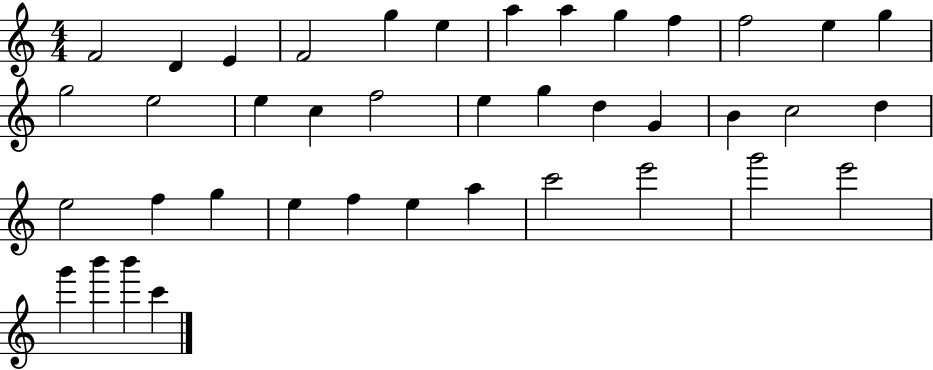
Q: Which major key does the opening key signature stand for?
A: C major